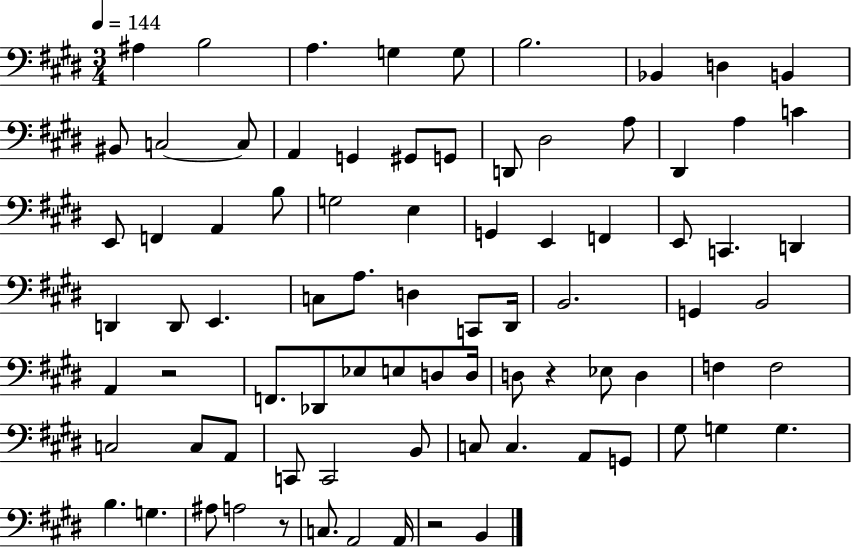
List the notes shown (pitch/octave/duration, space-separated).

A#3/q B3/h A3/q. G3/q G3/e B3/h. Bb2/q D3/q B2/q B#2/e C3/h C3/e A2/q G2/q G#2/e G2/e D2/e D#3/h A3/e D#2/q A3/q C4/q E2/e F2/q A2/q B3/e G3/h E3/q G2/q E2/q F2/q E2/e C2/q. D2/q D2/q D2/e E2/q. C3/e A3/e. D3/q C2/e D#2/s B2/h. G2/q B2/h A2/q R/h F2/e. Db2/e Eb3/e E3/e D3/e D3/s D3/e R/q Eb3/e D3/q F3/q F3/h C3/h C3/e A2/e C2/e C2/h B2/e C3/e C3/q. A2/e G2/e G#3/e G3/q G3/q. B3/q. G3/q. A#3/e A3/h R/e C3/e. A2/h A2/s R/h B2/q